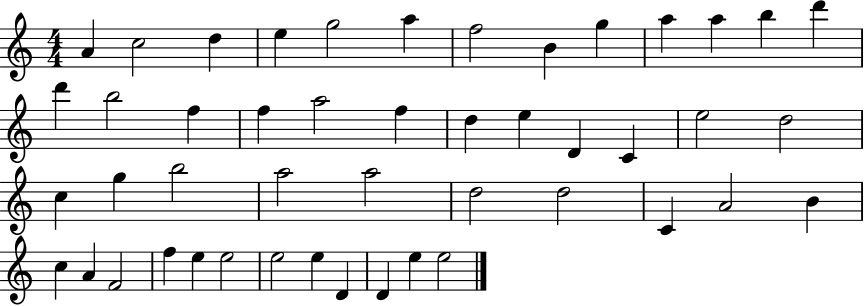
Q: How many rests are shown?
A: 0